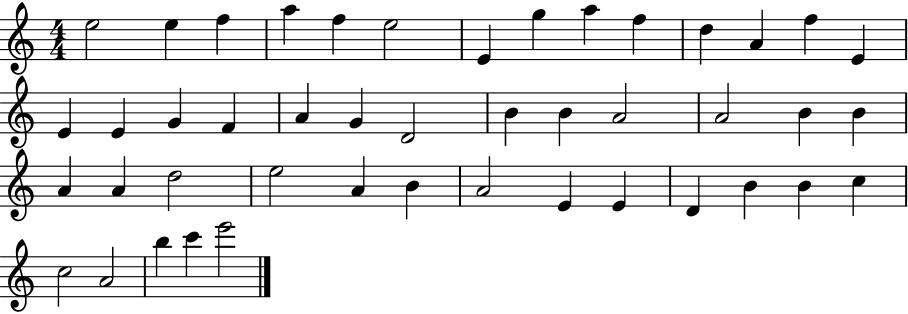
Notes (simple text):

E5/h E5/q F5/q A5/q F5/q E5/h E4/q G5/q A5/q F5/q D5/q A4/q F5/q E4/q E4/q E4/q G4/q F4/q A4/q G4/q D4/h B4/q B4/q A4/h A4/h B4/q B4/q A4/q A4/q D5/h E5/h A4/q B4/q A4/h E4/q E4/q D4/q B4/q B4/q C5/q C5/h A4/h B5/q C6/q E6/h